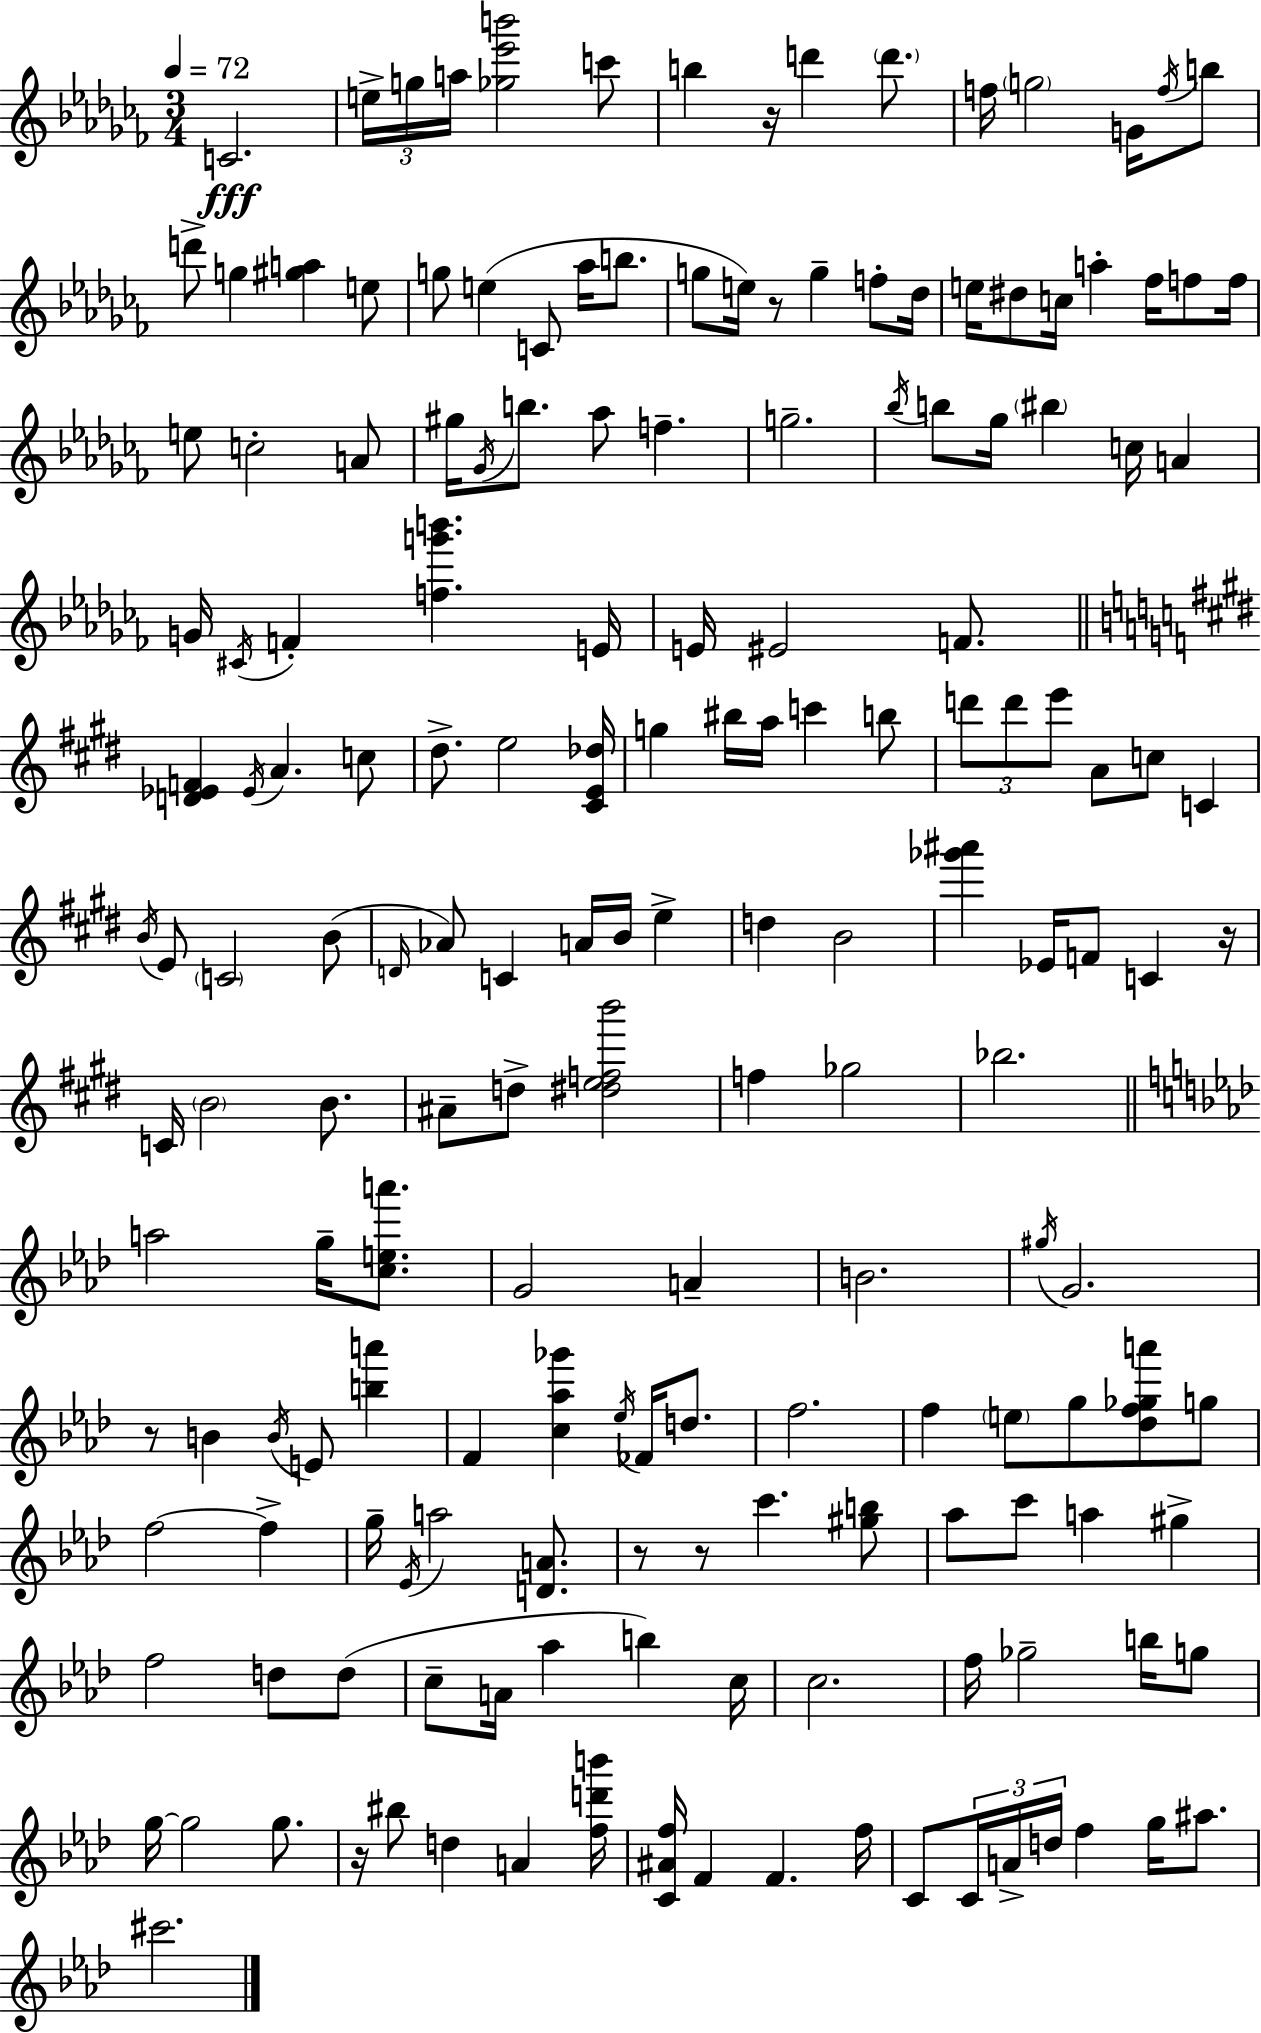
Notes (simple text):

C4/h. 3(E5/s G5/s A5/s) [Gb5,Eb6,B6]/h C6/e B5/q R/s D6/q D6/e. F5/s G5/h G4/s {F5/s} B5/e D6/e G5/q [G#5,A5]/q E5/e G5/e E5/q C4/e Ab5/s B5/e. G5/e E5/s R/e G5/q F5/e Db5/s E5/s D#5/e C5/s A5/q Fb5/s F5/e F5/s E5/e C5/h A4/e G#5/s {Gb4/s} B5/e. Ab5/e F5/q. G5/h. {Bb5/s} B5/e Gb5/s B#5/q C5/s A4/q G4/s {C#4/s} F4/q [F5,G6,B6]/q. E4/s E4/s E#4/h F4/e. [D4,Eb4,F4]/q {Eb4/s} A4/q. C5/e D#5/e. E5/h [C#4,E4,Db5]/s G5/q B#5/s A5/s C6/q B5/e 3(D6/e D6/e E6/e) A4/e C5/e C4/q {B4/s} E4/e C4/h B4/e {D4/s} Ab4/e C4/q A4/s B4/s E5/q D5/q B4/h [Gb6,A#6]/q Eb4/s F4/e C4/q R/s C4/s B4/h B4/e. A#4/e D5/e [D#5,E5,F5,B6]/h F5/q Gb5/h Bb5/h. A5/h G5/s [C5,E5,A6]/e. G4/h A4/q B4/h. {G#5/s} G4/h. R/e B4/q {B4/s} E4/e [B5,A6]/q F4/q [C5,Ab5,Gb6]/q {Eb5/s} Fb4/s D5/e. F5/h. F5/q E5/e G5/e [Db5,F5,Gb5,A6]/e G5/e F5/h F5/q G5/s {Eb4/s} A5/h [D4,A4]/e. R/e R/e C6/q. [G#5,B5]/e Ab5/e C6/e A5/q G#5/q F5/h D5/e D5/e C5/e A4/s Ab5/q B5/q C5/s C5/h. F5/s Gb5/h B5/s G5/e G5/s G5/h G5/e. R/s B#5/e D5/q A4/q [F5,D6,B6]/s [C4,A#4,F5]/s F4/q F4/q. F5/s C4/e 3(C4/s A4/s D5/s) F5/q G5/s A#5/e. C#6/h.